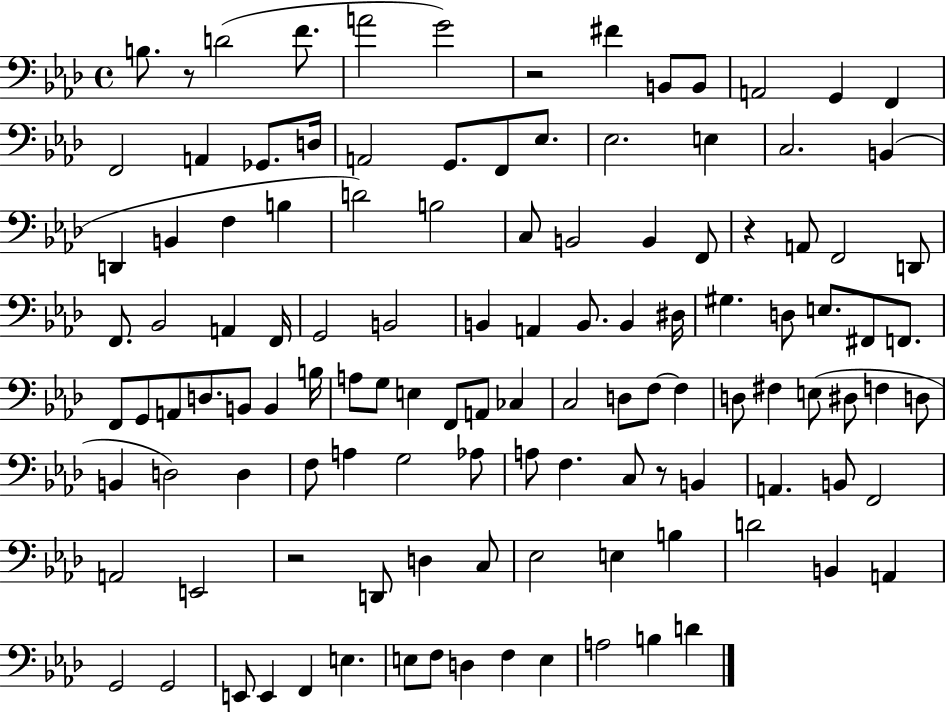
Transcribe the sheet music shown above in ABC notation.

X:1
T:
M:C
L:1/8
K:Ab clef=bass
=B,3/2 z (=D4 F3/2 | =A4 G4) | z4 ^F2 =B,, =B,, | =A,,4 G,,2 F,,2 |
F,,4 =A,,2 _G,,3/2 =D,/2 | =A,,4 G,,3/2 F,, E,3/2 | E,6 =E,2 | C,6 (=B,,2 |
=D,,2 =B,,2 F,2 =B,2 | =D4) =B,4 | C, =B,,4 =B,,2 F,, | z2 =A,, F,,4 =D,, |
F,,3/2 B,,4 =A,,2 F,,/2 | G,,4 =B,,4 | =B,,2 =A,,2 =B,,3/2 =B,,2 ^D,/2 | ^G,3 =D, =E,3/2 ^F,, =F,,3/2 |
F,, G,, =A,, =D,3/2 =B,, =B,,2 =B,/2 | =A, G, =E,2 F,, =A,, _C,2 | C,4 =D, F,- F,2 | =D, ^F,2 (=E, ^D, =F,2 =D, |
=B,,2 =D,4) =D,2 | F, =A,2 G,4 _A, | =A, F,3 C, z =B,,2 | =A,,3 =B,, F,,4 |
=A,,4 =E,,4 | z4 =D,, =D,2 C, | E,4 =E,2 =B,2 | =D4 =B,,2 =A,,2 |
G,,4 G,,4 | =E,, =E,,2 F,,2 =E,3 | =E, F, =D,2 F,2 =E,2 | =A,4 =B,2 =D2 |]